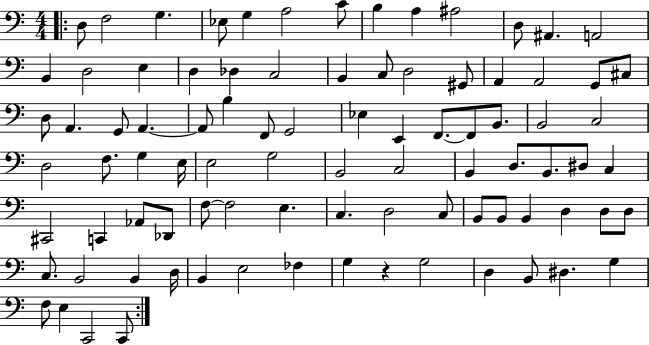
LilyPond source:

{
  \clef bass
  \numericTimeSignature
  \time 4/4
  \key c \major
  \repeat volta 2 { \bar ".|:" d8 f2 g4. | ees8 g4 a2 c'8 | b4 a4 ais2 | d8 ais,4. a,2 | \break b,4 d2 e4 | d4 des4 c2 | b,4 c8 d2 gis,8 | a,4 a,2 g,8 cis8 | \break d8 a,4. g,8 a,4.~ | a,8 b4 f,8 g,2 | ees4 e,4 f,8.~ f,8 b,8. | b,2 c2 | \break d2 f8. g4 e16 | e2 g2 | b,2 c2 | b,4 d8. b,8. dis8 c4 | \break cis,2 c,4 aes,8 des,8 | f8~ f2 e4. | c4. d2 c8 | b,8 b,8 b,4 d4 d8 d8 | \break c8. b,2 b,4 d16 | b,4 e2 fes4 | g4 r4 g2 | d4 b,8 dis4. g4 | \break f8 e4 c,2 c,8 | }
}